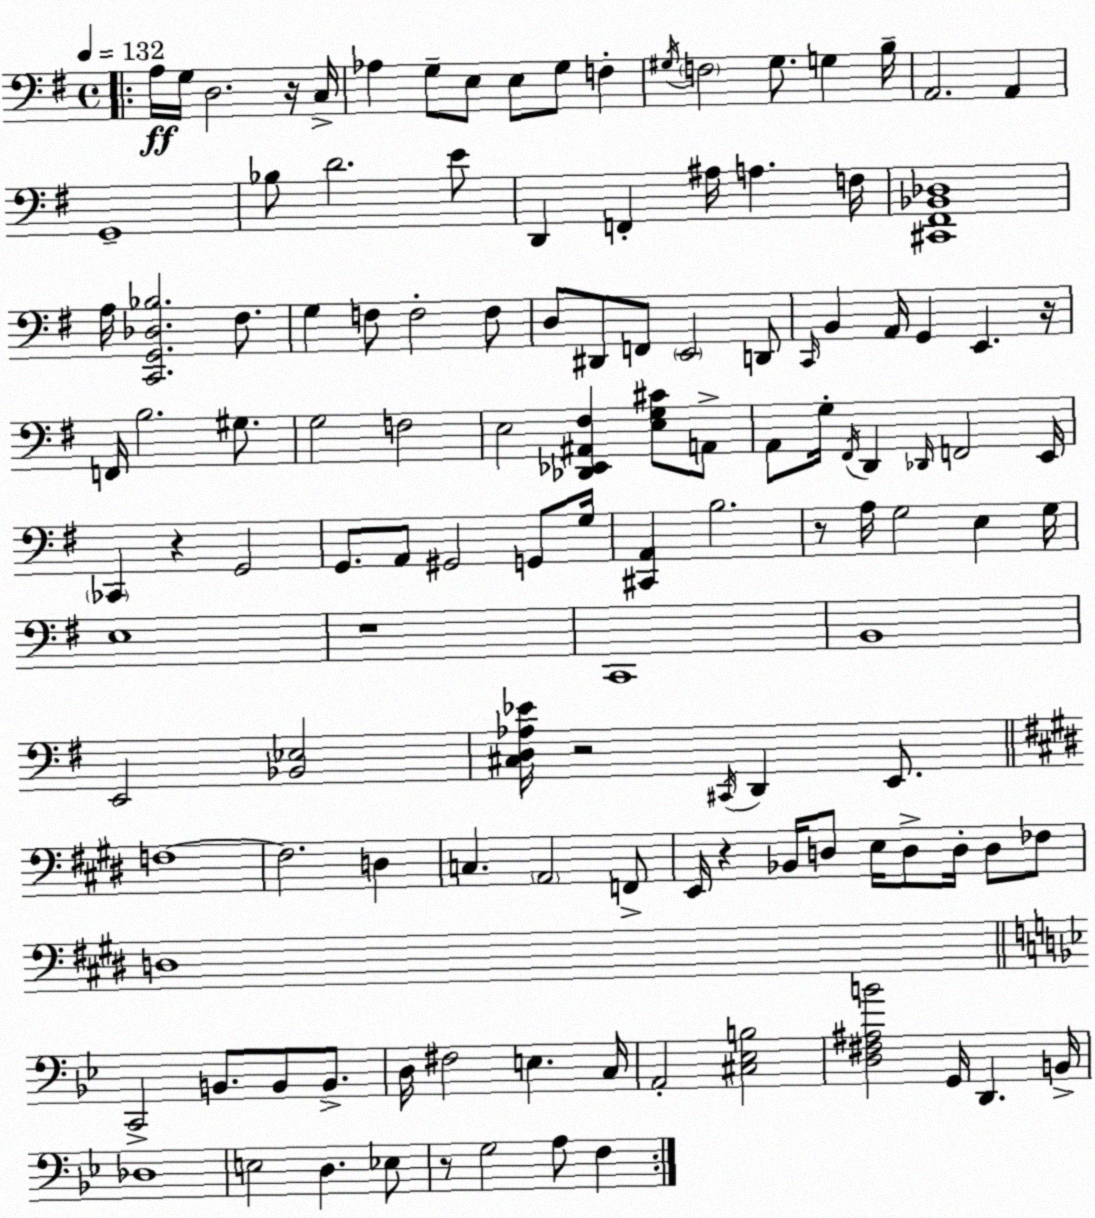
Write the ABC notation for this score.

X:1
T:
M:C
L:1/8
Q:1/4=132
K:Em clef=bass
|: !ff!A,/2 G,/2 D,6 z/2 !accent!C,/2 | _A,2 !tenuto!G, E, E, G, .=F,2 | {/^G,/2} =F,4 ^G,3/2 =G,2 !tenuto!B,/2 | A,,6 A,,2 |
!tenuto!G,,8 | _B, D6 E | D,,2 .=F,,2 ^A,/2 =A,3 =F,/2 | [^C,,F,,_B,,_D,]8 |
A,/2 [C,,G,,_D,_B,]6 F,3/2 | G,2 =F, .=F,4 =F, | D, ^D,, =F,, E,,4 =D,, | {C,,/2} B,,2 A,,/2 G,,2 E,,3 z/2 |
=F,,/2 B,6 ^G,3/2 | G,4 =F,4 | E,4 [_D,,_E,,^A,,F,]2 [=E,G,^C] !accent!=A,, | A,, .G,/2 {/F,,/2} D,,2 {_D,,/2} =F,,4 E,,/2 |
_C,,2 z2 G,,4 | G,,3/2 A,, ^G,,4 =G,, =G,/2 | [^C,,A,,]2 B,6 | z A,/2 G,4 E,2 G,/2 |
E,8 | z8 | C,,8 | B,,8 |
E,,4 [_B,,_E,]4 | [^C,D,_A,_E]/2 z4 {/^C,,/2} D,,2 =E,,3/2 ||
K:E clef=bass
=F,8- | =F,6 =D,2 | =C,3 A,,4 !accent!=F,, | E,,/2 z2 _B,,/2 =D, E,/2 !accent!=D, .=D,/2 =D, _F, |
=D,8 ||
K:Gm clef=bass
!accent!C,,4 =B,,3/2 =B,, !accent!=B,,3/2 | D,/2 ^F,4 =E,3 C,/2 | .A,,4 [^C,E,=B,]4 | [D,^F,^A,=B]4 G,,/2 D,,3 !accent!=B,,/2 |
_D,8 | =E,4 D,3 _E, | z G,4 A, F,2 :|